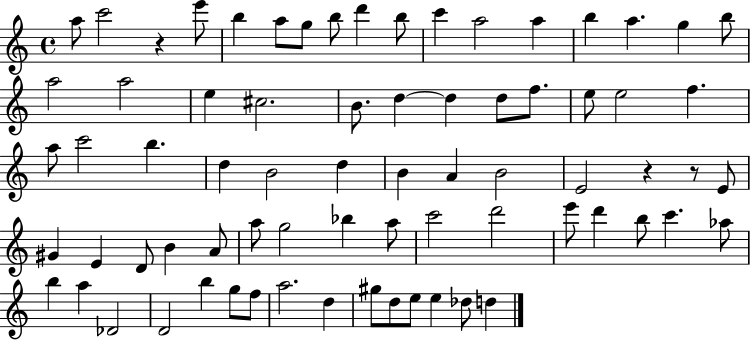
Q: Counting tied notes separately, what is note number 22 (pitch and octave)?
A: D5